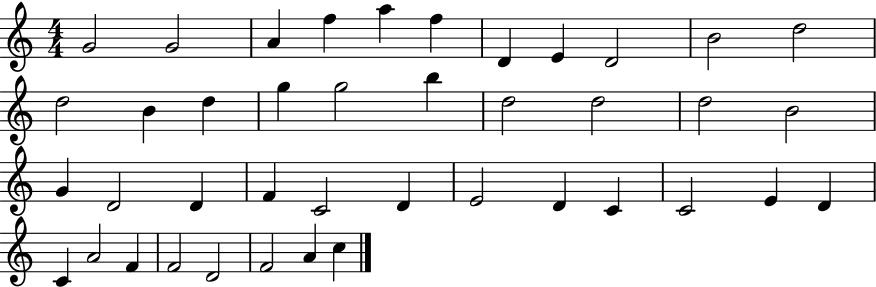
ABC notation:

X:1
T:
M:4/4
L:1/8
K:C
G4 G4 | A2 f2 a2 f2 | D2 E2 D4 | B4 d4 |
d4 B2 d2 | g2 g4 b2 | d4 d4 | d4 B4 |
G2 D4 D2 | F2 C4 D2 | E4 D2 C2 | C4 E2 D2 |
C2 A4 F2 | F4 D4 | F4 A2 c2 |]